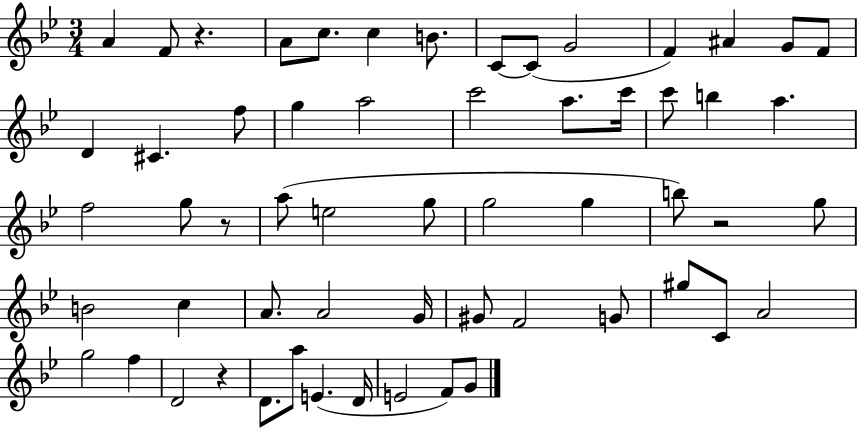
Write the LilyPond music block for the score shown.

{
  \clef treble
  \numericTimeSignature
  \time 3/4
  \key bes \major
  a'4 f'8 r4. | a'8 c''8. c''4 b'8. | c'8~ c'8( g'2 | f'4) ais'4 g'8 f'8 | \break d'4 cis'4. f''8 | g''4 a''2 | c'''2 a''8. c'''16 | c'''8 b''4 a''4. | \break f''2 g''8 r8 | a''8( e''2 g''8 | g''2 g''4 | b''8) r2 g''8 | \break b'2 c''4 | a'8. a'2 g'16 | gis'8 f'2 g'8 | gis''8 c'8 a'2 | \break g''2 f''4 | d'2 r4 | d'8. a''8 e'4.( d'16 | e'2 f'8) g'8 | \break \bar "|."
}